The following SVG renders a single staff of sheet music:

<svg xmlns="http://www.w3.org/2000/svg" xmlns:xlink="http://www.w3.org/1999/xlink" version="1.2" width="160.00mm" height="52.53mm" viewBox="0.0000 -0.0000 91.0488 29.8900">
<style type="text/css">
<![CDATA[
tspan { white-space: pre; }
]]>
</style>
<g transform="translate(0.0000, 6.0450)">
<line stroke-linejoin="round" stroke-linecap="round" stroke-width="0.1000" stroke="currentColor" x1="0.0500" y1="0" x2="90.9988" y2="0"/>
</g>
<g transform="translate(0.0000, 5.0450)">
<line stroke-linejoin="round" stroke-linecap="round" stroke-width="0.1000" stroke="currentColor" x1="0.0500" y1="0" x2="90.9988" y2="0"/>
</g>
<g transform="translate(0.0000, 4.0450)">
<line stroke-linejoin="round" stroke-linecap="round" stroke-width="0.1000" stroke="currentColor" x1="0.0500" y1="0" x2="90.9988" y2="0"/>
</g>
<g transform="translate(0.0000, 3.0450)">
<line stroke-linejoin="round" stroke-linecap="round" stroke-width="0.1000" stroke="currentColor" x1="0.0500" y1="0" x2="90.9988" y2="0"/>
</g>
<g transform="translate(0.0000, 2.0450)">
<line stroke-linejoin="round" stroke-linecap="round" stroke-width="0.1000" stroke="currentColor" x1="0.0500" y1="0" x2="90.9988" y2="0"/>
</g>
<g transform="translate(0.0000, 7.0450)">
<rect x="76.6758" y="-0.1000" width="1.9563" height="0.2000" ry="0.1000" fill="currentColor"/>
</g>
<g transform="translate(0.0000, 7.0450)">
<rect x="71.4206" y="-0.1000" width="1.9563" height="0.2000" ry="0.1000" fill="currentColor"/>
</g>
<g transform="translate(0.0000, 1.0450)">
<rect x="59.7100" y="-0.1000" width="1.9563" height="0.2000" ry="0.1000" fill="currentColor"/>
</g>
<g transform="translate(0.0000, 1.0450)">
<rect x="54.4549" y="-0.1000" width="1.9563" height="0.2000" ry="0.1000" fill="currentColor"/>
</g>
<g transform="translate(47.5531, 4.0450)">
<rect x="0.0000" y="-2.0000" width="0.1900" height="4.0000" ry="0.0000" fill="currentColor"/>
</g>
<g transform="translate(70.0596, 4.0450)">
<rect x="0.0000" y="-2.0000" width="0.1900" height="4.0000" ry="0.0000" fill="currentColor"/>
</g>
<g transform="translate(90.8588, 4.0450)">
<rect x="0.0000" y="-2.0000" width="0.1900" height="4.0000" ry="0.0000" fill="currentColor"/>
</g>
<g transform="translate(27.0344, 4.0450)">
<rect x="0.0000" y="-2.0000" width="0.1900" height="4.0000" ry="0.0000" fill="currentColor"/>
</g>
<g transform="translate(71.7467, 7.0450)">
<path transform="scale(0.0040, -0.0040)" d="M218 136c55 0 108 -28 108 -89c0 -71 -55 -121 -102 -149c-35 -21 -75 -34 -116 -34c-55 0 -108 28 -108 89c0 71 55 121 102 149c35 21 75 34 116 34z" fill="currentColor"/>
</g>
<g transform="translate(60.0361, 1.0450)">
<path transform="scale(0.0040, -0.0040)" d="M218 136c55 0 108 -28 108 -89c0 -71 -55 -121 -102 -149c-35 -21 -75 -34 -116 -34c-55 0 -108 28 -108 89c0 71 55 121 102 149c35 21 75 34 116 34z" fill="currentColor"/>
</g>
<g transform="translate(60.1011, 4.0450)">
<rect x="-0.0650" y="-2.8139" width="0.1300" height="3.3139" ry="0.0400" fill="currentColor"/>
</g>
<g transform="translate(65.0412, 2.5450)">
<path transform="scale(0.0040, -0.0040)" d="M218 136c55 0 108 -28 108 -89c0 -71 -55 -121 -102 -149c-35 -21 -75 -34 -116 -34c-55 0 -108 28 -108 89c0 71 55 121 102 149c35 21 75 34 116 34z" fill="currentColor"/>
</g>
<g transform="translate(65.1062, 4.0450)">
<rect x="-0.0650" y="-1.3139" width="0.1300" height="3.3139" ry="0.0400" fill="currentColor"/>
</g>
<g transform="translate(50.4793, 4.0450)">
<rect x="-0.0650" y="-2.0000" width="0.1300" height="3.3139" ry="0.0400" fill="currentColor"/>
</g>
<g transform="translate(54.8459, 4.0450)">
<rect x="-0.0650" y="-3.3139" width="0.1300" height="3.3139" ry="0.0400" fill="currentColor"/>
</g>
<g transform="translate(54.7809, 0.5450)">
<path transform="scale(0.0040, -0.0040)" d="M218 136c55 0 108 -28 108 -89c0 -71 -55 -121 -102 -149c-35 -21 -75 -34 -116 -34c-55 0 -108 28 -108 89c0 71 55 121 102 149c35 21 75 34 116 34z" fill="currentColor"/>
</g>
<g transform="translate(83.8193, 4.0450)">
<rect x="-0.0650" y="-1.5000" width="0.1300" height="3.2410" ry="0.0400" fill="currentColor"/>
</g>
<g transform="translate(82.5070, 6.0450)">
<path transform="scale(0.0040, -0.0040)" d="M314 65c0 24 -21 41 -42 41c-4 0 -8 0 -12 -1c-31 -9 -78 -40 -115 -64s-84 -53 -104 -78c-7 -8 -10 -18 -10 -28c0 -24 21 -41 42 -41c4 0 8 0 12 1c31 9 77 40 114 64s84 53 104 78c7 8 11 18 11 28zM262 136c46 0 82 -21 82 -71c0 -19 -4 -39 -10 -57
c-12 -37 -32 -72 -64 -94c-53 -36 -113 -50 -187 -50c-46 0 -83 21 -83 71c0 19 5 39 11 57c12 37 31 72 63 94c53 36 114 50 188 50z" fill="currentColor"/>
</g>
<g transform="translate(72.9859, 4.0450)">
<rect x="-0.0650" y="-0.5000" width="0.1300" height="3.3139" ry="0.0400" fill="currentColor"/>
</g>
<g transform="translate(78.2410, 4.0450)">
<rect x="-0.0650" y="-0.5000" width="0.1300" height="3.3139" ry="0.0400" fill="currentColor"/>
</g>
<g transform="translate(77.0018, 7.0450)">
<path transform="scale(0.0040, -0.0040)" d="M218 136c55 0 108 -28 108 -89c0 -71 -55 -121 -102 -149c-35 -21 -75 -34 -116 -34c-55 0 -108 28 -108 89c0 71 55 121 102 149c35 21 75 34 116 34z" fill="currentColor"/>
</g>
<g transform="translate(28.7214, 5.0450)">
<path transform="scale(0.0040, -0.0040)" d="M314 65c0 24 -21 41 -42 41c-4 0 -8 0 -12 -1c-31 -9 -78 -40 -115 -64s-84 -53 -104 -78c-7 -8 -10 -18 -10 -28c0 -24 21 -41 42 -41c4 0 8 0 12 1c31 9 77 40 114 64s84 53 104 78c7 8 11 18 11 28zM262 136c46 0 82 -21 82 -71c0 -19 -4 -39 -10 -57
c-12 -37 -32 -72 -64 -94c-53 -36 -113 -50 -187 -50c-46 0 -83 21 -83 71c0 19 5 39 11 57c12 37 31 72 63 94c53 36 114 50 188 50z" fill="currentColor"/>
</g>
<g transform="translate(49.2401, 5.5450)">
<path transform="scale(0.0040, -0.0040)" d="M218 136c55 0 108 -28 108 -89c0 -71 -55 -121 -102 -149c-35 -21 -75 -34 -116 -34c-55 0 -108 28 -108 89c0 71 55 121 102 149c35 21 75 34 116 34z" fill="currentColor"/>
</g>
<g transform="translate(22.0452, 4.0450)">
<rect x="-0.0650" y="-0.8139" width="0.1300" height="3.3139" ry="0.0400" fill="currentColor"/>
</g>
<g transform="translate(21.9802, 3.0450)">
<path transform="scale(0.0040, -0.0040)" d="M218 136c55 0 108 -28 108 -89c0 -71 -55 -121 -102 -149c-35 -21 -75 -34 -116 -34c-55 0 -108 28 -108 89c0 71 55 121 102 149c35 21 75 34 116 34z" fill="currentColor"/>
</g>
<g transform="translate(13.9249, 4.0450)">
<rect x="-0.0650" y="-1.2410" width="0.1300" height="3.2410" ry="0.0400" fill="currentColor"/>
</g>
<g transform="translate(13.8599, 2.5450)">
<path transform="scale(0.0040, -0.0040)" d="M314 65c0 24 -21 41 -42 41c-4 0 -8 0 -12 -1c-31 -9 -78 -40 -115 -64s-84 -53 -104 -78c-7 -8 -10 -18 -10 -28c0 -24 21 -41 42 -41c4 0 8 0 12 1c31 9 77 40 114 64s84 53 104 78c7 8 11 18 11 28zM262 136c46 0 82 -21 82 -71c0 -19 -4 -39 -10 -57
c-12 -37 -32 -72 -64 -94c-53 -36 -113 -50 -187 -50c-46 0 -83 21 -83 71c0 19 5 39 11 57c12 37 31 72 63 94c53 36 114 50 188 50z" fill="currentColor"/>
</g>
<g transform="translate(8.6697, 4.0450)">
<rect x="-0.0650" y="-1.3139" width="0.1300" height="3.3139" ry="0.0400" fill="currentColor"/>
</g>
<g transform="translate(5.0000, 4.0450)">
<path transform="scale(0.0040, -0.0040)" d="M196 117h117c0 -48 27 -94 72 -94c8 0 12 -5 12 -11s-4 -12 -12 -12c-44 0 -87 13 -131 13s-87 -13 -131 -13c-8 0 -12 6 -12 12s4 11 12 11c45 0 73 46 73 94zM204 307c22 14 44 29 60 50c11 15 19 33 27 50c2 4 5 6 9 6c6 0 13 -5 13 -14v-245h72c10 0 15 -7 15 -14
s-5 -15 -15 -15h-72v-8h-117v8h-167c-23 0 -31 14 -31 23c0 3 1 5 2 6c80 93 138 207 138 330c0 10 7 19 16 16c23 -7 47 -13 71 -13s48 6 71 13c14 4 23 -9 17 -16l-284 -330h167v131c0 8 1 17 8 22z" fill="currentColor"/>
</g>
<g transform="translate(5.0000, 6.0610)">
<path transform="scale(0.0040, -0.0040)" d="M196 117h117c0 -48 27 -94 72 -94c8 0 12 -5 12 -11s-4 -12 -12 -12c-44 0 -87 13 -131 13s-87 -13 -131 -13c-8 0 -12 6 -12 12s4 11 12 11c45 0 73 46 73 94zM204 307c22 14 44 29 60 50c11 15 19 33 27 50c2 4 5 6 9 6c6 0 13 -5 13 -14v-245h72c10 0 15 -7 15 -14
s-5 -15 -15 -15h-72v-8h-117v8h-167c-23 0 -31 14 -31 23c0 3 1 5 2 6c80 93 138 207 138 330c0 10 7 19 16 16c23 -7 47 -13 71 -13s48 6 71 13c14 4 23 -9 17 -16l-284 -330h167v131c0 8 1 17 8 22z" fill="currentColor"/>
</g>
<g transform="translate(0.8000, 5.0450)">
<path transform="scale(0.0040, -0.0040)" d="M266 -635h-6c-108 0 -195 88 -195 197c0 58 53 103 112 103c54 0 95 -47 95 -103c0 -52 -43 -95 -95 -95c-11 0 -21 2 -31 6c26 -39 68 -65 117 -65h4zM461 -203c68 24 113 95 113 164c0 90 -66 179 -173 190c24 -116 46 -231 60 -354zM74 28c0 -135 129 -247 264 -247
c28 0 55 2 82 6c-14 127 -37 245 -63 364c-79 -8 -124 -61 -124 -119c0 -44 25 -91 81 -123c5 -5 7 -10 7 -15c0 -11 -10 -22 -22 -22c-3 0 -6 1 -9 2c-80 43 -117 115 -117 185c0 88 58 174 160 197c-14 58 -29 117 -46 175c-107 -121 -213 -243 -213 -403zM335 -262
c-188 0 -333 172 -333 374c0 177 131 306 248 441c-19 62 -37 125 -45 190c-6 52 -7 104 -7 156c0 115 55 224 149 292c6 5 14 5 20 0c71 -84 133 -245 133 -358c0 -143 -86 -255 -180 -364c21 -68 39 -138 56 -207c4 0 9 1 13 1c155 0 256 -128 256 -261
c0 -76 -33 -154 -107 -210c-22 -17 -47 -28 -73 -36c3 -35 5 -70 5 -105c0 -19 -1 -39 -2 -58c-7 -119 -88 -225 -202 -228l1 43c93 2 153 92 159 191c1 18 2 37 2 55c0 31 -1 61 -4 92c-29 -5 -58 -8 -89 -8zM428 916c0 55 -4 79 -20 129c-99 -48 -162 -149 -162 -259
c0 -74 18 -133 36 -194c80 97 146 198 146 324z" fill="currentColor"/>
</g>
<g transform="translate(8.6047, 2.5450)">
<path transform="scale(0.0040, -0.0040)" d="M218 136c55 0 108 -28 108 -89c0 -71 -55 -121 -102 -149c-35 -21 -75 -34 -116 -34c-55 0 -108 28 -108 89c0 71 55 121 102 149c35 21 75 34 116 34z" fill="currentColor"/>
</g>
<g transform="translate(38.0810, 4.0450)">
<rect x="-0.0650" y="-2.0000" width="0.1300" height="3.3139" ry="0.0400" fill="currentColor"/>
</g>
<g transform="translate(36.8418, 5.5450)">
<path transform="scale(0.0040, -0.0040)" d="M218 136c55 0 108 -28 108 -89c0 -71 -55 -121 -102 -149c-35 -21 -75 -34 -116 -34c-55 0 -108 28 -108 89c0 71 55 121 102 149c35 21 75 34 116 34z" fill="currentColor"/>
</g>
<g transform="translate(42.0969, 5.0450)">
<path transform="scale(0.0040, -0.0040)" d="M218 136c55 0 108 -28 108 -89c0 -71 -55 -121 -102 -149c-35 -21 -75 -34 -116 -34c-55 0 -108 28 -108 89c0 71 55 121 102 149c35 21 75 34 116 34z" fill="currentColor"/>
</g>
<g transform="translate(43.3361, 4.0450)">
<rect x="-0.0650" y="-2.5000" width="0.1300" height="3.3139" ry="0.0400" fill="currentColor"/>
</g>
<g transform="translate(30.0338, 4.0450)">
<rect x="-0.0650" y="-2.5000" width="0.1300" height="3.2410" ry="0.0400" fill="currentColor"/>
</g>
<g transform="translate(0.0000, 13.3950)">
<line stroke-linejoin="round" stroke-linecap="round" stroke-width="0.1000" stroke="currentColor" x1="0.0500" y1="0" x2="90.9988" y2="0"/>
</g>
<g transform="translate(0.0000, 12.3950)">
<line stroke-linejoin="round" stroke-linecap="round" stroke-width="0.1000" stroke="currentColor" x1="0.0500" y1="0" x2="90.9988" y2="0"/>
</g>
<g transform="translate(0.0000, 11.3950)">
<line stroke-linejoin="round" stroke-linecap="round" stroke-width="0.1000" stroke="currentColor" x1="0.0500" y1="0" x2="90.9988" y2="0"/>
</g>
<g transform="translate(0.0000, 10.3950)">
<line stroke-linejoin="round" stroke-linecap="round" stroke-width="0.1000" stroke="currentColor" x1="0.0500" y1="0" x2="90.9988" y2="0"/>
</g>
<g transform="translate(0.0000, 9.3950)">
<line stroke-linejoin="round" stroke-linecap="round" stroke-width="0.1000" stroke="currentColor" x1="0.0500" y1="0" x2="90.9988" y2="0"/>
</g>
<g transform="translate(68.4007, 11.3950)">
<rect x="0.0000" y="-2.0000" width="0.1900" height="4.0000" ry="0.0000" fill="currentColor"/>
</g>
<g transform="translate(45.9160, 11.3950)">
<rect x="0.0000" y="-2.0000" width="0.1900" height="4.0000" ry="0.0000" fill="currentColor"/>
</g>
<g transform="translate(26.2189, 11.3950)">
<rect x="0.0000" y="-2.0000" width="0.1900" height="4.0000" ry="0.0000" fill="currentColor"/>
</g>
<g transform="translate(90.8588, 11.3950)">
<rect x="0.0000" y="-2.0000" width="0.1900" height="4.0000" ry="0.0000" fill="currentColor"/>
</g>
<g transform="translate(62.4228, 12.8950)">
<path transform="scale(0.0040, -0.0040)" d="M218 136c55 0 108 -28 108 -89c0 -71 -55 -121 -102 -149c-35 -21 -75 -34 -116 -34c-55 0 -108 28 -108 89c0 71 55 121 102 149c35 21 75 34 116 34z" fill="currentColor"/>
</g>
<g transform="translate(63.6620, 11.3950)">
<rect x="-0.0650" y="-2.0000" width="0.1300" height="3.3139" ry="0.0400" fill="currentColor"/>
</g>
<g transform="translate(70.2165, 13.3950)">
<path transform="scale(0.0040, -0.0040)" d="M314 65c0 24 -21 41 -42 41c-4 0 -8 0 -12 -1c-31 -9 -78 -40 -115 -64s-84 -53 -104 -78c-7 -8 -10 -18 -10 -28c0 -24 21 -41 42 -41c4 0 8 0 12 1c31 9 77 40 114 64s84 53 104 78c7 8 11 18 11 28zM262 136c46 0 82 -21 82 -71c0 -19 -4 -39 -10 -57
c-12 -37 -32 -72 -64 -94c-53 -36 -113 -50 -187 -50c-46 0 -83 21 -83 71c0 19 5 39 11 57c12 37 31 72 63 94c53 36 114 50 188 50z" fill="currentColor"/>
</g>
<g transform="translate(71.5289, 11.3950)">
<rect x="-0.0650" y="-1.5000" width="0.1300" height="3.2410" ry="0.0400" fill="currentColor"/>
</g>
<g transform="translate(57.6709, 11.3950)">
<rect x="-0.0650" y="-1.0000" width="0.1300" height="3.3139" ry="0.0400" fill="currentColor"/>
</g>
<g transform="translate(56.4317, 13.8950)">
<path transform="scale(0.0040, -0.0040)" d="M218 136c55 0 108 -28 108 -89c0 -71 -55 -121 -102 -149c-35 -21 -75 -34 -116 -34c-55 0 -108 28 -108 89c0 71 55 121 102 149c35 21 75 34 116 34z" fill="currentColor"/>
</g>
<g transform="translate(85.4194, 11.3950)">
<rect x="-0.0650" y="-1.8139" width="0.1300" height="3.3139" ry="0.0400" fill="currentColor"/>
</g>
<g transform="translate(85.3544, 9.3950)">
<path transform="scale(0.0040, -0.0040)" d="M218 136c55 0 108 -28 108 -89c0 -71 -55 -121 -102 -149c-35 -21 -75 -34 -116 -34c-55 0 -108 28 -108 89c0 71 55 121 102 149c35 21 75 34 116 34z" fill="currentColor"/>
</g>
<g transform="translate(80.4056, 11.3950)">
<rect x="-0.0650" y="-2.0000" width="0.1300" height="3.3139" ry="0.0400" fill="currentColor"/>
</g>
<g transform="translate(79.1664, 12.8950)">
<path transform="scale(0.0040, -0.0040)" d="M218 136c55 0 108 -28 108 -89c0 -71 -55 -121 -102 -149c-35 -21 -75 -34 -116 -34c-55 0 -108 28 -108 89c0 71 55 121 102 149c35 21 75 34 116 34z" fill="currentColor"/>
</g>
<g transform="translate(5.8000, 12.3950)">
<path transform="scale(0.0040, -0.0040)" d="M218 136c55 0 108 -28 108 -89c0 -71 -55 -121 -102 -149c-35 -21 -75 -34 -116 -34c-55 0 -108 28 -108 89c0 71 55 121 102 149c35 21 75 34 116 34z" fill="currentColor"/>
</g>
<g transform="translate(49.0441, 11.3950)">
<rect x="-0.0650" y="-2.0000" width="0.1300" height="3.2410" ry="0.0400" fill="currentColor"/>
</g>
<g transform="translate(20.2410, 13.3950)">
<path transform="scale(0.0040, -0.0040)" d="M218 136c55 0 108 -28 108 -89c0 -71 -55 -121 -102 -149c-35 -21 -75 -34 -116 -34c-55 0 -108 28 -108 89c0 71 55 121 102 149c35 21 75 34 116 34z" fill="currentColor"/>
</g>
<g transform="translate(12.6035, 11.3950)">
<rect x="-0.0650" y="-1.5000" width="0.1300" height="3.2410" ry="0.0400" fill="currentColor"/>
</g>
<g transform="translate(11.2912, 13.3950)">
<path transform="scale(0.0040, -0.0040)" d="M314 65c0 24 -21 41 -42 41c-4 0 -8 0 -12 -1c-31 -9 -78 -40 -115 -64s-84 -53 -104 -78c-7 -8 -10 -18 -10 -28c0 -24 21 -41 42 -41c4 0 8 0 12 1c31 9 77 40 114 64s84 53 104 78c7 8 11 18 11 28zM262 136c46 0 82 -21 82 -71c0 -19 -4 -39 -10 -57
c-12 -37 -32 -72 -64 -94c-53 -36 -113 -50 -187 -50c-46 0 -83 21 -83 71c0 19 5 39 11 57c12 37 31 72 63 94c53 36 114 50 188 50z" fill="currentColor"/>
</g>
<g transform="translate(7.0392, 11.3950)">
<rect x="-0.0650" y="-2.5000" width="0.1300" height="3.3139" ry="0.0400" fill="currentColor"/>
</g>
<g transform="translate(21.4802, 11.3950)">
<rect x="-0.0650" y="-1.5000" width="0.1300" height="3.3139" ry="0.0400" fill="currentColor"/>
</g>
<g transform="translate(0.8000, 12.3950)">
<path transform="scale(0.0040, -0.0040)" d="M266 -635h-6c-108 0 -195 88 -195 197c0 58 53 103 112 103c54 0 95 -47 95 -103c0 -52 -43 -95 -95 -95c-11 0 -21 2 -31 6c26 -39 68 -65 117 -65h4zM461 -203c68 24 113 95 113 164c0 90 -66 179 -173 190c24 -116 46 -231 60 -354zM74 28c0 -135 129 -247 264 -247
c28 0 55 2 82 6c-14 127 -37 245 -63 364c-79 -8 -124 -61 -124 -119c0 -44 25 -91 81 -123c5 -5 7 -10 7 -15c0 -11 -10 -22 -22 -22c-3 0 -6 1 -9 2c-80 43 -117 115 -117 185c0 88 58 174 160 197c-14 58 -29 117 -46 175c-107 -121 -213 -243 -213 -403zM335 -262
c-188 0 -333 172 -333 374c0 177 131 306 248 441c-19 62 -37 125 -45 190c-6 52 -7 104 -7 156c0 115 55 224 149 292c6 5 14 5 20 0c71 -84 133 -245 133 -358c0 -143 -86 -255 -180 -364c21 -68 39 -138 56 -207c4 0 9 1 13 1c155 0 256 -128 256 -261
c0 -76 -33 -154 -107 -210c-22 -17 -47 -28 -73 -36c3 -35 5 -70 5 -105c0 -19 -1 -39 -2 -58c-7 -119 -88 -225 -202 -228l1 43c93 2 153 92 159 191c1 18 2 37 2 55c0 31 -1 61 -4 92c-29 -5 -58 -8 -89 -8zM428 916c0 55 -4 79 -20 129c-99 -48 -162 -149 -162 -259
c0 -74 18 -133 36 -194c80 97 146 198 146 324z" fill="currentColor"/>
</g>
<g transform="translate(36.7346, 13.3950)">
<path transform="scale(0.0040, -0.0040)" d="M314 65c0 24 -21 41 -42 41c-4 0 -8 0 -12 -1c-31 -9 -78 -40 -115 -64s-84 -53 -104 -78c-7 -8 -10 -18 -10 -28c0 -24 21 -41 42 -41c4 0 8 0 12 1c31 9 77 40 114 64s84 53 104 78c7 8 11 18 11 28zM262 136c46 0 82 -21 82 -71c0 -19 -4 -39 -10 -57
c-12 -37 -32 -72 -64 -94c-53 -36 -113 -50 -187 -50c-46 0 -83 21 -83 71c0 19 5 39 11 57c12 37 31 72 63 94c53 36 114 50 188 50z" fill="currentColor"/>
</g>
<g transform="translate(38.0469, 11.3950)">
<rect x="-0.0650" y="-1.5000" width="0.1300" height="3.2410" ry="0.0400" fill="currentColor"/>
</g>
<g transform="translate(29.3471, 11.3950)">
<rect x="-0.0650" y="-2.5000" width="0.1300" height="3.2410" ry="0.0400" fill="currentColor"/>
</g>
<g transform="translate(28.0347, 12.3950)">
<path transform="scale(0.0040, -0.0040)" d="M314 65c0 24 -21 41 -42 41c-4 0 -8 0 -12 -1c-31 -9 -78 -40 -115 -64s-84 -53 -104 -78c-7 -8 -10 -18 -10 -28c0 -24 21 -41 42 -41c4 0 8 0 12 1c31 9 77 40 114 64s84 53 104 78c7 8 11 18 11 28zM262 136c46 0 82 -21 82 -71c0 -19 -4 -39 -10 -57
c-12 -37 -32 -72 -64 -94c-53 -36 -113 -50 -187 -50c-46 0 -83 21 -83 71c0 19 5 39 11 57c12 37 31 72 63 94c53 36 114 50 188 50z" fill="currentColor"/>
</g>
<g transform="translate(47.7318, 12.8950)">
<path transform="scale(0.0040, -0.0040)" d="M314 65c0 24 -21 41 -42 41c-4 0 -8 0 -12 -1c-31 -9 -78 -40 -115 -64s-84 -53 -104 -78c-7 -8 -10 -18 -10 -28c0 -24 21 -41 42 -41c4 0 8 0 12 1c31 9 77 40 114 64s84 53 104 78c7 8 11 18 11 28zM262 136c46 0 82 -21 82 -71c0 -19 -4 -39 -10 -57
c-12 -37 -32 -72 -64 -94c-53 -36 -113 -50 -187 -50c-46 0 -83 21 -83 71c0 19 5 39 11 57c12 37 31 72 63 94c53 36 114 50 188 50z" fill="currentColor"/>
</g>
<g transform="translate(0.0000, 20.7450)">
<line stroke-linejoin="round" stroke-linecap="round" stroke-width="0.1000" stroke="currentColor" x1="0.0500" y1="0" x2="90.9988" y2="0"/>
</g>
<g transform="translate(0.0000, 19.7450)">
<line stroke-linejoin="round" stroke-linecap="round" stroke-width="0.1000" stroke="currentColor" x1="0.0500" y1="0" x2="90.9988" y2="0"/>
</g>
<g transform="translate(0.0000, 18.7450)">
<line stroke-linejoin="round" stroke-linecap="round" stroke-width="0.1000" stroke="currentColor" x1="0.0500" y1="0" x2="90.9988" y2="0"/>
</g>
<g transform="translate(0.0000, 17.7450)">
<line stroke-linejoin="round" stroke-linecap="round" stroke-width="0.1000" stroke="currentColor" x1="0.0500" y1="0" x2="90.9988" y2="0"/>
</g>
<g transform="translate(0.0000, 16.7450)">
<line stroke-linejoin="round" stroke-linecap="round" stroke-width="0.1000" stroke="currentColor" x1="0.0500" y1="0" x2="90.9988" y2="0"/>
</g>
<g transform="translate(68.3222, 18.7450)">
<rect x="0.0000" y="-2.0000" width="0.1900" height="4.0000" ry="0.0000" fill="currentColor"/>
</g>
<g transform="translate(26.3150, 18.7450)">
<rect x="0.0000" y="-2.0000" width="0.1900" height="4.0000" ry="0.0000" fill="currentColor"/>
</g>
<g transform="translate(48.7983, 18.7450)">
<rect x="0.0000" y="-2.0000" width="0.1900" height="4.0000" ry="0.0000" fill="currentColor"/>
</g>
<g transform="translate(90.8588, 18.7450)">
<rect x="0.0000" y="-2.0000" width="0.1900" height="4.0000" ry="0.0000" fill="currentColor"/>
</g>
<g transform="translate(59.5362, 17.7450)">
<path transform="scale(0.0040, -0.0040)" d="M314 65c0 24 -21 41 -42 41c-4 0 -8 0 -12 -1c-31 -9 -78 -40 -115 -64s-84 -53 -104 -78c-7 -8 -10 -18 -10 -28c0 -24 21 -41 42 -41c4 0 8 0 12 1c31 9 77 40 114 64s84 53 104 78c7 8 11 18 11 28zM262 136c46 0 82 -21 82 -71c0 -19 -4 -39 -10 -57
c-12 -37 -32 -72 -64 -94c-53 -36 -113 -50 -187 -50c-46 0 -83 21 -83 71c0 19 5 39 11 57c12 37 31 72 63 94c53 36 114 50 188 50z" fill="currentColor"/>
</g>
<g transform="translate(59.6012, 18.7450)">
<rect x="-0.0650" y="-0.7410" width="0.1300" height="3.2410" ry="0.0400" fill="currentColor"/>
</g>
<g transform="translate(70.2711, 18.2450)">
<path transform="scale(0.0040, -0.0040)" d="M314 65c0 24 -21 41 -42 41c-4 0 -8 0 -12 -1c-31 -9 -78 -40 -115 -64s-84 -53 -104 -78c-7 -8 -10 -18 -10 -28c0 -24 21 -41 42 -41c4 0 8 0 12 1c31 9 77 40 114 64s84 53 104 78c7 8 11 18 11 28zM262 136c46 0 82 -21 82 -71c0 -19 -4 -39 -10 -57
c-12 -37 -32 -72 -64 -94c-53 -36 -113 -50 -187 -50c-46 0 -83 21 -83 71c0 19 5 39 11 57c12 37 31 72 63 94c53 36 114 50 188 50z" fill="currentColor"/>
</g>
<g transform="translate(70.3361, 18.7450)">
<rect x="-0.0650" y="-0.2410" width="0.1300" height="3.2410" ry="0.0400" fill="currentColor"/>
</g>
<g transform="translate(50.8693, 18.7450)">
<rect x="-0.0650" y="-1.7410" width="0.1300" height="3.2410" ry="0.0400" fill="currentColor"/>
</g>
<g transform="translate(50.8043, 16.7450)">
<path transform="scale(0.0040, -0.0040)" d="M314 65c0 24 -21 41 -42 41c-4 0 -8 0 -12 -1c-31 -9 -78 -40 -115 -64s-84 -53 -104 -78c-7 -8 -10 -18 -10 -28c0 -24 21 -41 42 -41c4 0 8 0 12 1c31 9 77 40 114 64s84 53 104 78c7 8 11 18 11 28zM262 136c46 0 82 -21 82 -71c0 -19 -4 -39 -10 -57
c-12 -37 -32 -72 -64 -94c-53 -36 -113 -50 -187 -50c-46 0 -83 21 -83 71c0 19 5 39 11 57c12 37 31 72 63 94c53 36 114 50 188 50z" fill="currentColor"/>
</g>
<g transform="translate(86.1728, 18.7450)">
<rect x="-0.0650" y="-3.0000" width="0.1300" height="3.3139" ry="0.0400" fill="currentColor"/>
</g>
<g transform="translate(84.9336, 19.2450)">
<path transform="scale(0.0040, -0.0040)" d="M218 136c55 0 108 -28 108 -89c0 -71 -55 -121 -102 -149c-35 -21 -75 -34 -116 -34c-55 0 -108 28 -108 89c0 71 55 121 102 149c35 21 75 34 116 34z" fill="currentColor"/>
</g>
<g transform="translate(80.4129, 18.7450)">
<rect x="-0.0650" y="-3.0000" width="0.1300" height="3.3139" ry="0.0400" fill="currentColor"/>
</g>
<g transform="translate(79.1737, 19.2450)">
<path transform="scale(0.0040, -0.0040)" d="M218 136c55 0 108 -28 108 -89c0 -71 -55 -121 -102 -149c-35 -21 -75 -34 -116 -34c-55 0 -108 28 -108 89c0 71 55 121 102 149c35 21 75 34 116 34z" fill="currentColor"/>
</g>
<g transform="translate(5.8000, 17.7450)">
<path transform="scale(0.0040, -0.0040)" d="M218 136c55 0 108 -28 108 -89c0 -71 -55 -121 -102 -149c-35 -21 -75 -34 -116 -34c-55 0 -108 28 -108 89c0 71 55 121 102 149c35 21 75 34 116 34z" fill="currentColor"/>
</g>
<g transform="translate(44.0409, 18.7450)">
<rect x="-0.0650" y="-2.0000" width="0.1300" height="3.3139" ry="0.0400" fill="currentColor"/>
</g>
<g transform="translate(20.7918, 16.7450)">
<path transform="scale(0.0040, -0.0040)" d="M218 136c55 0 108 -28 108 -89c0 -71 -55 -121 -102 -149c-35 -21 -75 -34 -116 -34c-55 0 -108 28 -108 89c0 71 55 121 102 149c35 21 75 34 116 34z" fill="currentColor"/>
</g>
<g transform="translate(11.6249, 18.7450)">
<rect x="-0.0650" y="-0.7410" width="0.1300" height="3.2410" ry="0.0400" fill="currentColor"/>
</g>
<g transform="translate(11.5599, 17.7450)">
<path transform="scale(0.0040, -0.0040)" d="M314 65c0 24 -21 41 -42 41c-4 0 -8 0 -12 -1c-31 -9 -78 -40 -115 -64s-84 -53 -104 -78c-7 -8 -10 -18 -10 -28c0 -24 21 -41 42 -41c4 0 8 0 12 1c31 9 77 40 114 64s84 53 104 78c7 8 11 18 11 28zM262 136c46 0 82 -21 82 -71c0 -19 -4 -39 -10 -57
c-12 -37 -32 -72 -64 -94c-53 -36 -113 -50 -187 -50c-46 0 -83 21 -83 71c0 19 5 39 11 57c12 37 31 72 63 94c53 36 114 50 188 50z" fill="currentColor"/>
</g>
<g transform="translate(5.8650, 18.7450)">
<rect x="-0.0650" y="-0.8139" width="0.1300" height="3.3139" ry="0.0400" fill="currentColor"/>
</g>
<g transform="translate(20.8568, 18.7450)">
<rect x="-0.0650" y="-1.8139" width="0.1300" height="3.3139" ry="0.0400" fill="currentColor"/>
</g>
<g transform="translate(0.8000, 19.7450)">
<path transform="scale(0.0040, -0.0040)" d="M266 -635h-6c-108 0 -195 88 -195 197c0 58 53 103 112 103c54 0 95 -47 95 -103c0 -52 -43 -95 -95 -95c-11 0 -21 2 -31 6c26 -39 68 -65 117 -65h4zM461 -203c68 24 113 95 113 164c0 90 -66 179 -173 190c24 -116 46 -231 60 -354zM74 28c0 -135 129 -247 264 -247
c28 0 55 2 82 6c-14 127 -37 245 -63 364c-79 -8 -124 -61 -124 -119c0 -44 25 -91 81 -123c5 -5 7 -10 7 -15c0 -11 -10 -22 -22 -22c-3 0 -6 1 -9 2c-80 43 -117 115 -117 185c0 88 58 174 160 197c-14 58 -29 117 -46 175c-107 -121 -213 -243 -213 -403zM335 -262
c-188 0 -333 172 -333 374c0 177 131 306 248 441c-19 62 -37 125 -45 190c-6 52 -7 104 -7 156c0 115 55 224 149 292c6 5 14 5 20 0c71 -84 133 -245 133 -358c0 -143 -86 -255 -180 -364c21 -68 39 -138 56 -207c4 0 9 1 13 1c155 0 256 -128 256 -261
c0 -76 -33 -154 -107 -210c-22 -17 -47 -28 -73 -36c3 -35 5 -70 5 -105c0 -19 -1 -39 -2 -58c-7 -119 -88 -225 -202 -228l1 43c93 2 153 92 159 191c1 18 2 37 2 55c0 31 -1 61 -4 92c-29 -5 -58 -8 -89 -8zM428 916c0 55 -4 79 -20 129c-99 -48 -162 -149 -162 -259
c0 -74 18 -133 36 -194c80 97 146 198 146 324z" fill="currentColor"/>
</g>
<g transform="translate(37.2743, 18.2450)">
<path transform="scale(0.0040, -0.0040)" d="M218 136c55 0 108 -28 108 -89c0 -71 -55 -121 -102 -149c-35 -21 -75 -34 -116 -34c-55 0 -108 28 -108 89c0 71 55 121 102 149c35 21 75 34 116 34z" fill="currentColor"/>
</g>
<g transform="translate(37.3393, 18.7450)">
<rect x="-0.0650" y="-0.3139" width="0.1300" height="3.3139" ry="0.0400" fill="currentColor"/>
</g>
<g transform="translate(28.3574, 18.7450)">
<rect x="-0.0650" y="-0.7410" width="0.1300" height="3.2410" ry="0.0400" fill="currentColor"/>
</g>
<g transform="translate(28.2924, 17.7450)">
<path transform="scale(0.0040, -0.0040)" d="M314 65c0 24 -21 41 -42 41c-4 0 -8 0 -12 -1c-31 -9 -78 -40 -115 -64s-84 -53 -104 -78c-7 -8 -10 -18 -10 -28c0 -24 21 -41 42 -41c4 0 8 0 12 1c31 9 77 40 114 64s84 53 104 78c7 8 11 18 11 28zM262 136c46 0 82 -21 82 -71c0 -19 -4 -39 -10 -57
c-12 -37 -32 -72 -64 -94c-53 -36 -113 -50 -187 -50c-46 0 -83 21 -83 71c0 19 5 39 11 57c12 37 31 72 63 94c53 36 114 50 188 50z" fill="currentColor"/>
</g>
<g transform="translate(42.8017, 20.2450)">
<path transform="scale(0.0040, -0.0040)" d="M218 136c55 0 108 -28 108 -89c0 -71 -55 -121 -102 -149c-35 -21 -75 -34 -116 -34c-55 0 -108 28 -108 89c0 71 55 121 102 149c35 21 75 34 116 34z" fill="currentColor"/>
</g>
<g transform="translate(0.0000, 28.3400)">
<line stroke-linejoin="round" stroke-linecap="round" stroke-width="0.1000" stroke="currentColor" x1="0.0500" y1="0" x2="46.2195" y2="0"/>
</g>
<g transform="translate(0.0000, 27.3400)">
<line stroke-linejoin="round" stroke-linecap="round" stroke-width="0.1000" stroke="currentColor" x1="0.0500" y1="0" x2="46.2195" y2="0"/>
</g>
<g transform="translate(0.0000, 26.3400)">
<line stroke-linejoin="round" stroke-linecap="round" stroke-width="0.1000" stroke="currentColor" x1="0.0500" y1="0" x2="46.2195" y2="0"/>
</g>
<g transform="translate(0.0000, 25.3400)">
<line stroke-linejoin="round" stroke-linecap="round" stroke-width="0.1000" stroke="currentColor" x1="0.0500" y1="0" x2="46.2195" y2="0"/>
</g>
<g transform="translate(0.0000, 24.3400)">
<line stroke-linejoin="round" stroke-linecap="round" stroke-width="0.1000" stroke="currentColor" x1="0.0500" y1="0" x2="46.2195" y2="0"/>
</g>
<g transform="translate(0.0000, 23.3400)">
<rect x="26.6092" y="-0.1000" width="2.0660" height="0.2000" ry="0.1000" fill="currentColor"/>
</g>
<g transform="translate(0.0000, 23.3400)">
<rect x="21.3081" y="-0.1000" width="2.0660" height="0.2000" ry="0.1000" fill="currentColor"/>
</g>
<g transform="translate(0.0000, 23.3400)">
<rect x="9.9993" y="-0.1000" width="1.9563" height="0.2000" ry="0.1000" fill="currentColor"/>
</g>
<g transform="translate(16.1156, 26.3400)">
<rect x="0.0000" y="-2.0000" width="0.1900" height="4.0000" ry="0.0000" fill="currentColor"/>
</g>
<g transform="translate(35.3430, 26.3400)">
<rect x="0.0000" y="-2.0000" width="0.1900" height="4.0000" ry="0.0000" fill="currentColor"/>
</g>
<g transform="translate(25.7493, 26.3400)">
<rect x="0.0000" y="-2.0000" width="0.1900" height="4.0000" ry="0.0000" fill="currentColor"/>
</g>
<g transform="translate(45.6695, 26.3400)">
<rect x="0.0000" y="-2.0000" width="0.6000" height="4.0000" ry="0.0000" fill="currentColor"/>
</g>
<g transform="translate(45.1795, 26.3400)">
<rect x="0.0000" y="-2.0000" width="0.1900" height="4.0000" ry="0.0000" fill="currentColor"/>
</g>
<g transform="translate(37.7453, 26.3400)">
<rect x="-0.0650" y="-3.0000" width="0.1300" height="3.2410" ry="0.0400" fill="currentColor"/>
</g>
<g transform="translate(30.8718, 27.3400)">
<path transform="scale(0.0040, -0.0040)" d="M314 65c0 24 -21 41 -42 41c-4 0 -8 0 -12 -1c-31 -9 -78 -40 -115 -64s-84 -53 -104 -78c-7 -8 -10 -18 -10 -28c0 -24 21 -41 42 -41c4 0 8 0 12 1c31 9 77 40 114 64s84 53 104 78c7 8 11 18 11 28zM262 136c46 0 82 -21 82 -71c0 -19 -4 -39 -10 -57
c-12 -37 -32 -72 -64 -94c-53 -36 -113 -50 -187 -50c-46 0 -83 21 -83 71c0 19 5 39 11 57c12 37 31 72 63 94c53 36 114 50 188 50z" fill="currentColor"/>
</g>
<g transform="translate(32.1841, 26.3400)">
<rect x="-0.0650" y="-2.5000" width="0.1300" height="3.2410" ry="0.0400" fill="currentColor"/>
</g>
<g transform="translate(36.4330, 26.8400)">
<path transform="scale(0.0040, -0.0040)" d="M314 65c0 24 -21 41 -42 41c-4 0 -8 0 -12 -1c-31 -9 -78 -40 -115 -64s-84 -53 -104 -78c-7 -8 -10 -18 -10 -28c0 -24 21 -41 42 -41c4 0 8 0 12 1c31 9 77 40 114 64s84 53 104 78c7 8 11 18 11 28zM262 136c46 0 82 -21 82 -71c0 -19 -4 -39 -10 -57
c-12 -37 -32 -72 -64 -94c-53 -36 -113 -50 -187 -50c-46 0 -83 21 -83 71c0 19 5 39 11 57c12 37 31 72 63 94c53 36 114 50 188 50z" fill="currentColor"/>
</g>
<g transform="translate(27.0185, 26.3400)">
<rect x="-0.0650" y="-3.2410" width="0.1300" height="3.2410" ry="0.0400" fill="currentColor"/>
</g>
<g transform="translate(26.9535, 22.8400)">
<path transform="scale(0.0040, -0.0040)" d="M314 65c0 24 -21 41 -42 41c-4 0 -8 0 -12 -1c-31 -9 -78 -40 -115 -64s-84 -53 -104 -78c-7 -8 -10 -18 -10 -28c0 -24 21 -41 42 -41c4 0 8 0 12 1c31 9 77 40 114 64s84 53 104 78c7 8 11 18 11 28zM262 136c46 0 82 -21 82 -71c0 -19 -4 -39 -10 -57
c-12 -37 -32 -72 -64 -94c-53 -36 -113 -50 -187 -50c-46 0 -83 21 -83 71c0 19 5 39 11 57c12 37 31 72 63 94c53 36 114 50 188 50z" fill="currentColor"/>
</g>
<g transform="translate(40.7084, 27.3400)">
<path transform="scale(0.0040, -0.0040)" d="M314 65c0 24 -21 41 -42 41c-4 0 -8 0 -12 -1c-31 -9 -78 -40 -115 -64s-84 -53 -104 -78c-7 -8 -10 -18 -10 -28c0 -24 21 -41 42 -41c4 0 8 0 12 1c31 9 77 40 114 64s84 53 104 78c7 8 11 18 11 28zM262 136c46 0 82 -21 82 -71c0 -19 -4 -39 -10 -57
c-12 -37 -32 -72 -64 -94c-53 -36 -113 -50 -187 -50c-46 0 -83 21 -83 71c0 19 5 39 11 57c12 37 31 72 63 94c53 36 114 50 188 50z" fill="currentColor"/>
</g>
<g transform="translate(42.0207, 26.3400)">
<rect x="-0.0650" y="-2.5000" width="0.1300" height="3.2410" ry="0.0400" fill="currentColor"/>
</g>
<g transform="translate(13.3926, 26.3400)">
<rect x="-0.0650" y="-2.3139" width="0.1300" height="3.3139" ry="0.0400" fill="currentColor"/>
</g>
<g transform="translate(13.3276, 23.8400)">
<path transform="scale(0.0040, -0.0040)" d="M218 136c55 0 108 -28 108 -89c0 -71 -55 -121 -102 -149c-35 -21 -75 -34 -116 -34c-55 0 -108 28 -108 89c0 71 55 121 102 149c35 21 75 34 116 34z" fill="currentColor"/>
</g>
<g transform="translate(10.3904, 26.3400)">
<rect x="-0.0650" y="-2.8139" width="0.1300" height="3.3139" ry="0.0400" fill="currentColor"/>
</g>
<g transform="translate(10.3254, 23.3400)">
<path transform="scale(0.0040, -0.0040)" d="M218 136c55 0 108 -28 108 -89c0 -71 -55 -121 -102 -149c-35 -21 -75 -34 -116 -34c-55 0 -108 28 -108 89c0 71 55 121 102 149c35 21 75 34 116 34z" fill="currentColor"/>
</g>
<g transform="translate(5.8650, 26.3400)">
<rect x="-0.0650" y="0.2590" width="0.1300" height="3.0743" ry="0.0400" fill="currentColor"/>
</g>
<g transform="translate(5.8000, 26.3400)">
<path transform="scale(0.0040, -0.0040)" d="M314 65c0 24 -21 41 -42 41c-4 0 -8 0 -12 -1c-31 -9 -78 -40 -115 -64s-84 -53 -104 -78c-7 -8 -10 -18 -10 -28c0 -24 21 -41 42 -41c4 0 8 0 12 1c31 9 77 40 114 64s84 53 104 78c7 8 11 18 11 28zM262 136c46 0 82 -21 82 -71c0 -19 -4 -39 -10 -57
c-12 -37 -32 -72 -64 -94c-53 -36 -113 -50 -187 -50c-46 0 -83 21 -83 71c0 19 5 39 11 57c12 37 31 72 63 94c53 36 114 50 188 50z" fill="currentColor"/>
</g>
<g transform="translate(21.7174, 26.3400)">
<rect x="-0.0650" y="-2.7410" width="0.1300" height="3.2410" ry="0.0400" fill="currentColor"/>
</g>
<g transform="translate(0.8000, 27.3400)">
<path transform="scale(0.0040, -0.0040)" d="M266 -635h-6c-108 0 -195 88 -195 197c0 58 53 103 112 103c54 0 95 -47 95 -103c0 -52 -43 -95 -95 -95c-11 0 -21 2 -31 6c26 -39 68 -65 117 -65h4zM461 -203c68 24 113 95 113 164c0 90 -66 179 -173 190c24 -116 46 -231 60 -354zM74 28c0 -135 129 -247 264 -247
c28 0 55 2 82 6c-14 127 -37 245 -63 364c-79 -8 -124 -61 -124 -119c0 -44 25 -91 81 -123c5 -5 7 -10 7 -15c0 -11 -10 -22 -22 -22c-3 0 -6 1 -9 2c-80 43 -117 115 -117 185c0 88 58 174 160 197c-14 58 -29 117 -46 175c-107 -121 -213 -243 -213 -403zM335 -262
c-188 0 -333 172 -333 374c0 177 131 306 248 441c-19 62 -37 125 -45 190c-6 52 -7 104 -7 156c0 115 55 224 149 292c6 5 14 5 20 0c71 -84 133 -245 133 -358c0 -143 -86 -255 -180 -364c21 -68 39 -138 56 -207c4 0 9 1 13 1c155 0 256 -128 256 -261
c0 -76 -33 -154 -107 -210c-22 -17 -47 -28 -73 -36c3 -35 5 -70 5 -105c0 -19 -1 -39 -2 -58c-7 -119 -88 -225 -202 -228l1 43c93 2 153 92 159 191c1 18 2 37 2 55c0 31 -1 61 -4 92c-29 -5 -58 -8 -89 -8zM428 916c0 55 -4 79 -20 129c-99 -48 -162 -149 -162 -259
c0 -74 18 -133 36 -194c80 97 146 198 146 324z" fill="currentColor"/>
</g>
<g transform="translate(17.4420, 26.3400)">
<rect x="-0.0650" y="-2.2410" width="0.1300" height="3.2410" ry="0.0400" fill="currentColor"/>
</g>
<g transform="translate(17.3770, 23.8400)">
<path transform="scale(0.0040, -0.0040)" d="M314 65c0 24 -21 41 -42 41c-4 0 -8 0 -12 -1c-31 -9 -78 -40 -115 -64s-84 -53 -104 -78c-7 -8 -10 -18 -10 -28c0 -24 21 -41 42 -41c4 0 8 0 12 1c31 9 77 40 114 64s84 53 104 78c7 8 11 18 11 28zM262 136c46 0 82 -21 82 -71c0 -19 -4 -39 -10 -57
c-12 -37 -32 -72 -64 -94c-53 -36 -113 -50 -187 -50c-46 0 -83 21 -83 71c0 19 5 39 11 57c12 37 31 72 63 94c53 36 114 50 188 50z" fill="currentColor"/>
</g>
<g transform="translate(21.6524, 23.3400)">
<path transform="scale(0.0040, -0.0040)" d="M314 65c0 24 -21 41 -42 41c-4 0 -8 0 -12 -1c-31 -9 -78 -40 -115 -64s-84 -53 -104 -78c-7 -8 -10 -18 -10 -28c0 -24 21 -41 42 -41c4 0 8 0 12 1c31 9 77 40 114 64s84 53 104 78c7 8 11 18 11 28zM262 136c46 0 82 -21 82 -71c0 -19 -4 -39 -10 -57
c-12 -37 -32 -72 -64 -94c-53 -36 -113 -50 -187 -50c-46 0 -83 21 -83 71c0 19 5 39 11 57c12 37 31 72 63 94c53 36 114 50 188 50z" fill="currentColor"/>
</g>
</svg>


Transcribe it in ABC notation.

X:1
T:
M:4/4
L:1/8
K:C
e2 e4 d2 | G4 F2 G2 | F2 b2 a2 e2 | C2 C2 E4 |
G2 E4 E2 | G4 E4 | F4 D2 F2 | E4 F2 f2 |
d2 d4 f2 | d4 c2 F2 | f4 d4 | c4 A2 A2 |
B4 a2 g2 | g4 a4 | b4 G4 | A4 G4 |]